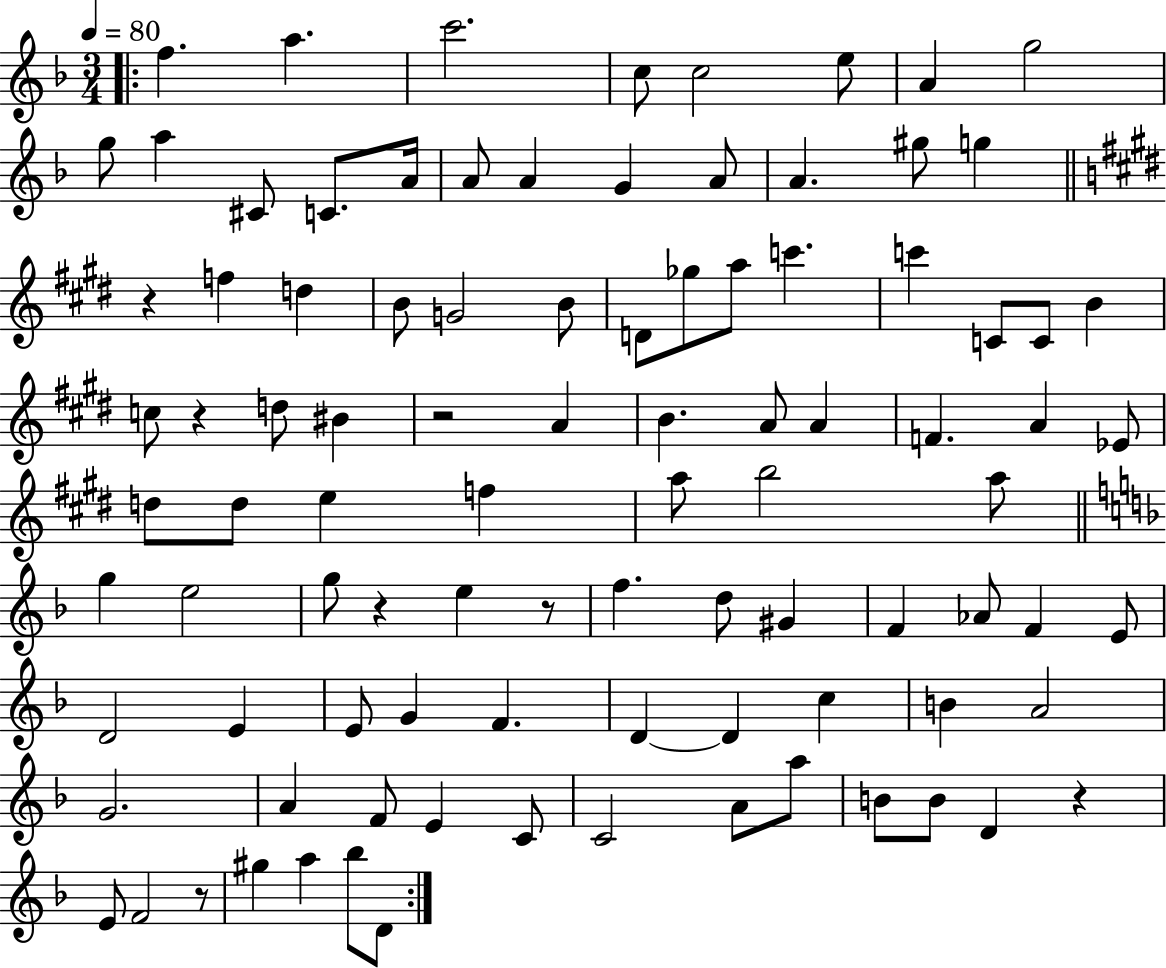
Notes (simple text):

F5/q. A5/q. C6/h. C5/e C5/h E5/e A4/q G5/h G5/e A5/q C#4/e C4/e. A4/s A4/e A4/q G4/q A4/e A4/q. G#5/e G5/q R/q F5/q D5/q B4/e G4/h B4/e D4/e Gb5/e A5/e C6/q. C6/q C4/e C4/e B4/q C5/e R/q D5/e B#4/q R/h A4/q B4/q. A4/e A4/q F4/q. A4/q Eb4/e D5/e D5/e E5/q F5/q A5/e B5/h A5/e G5/q E5/h G5/e R/q E5/q R/e F5/q. D5/e G#4/q F4/q Ab4/e F4/q E4/e D4/h E4/q E4/e G4/q F4/q. D4/q D4/q C5/q B4/q A4/h G4/h. A4/q F4/e E4/q C4/e C4/h A4/e A5/e B4/e B4/e D4/q R/q E4/e F4/h R/e G#5/q A5/q Bb5/e D4/e